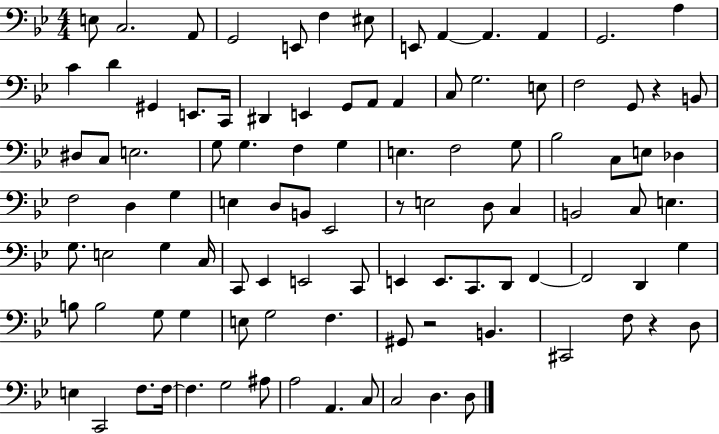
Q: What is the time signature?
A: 4/4